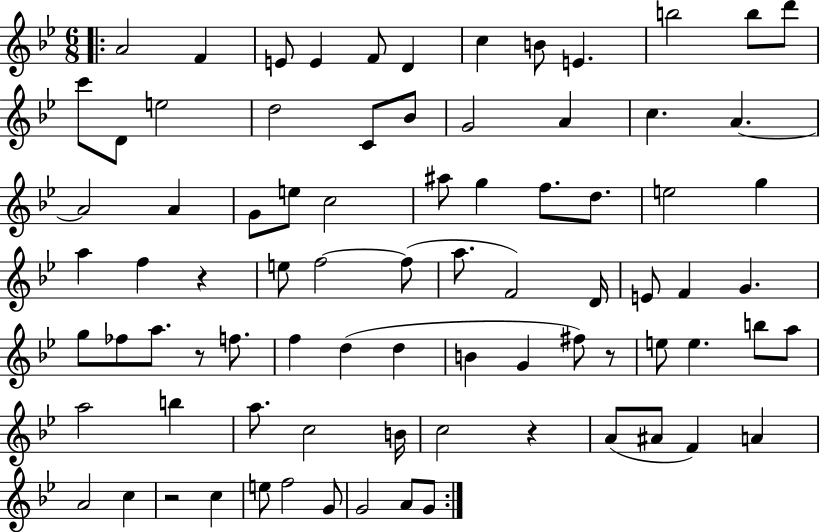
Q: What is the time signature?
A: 6/8